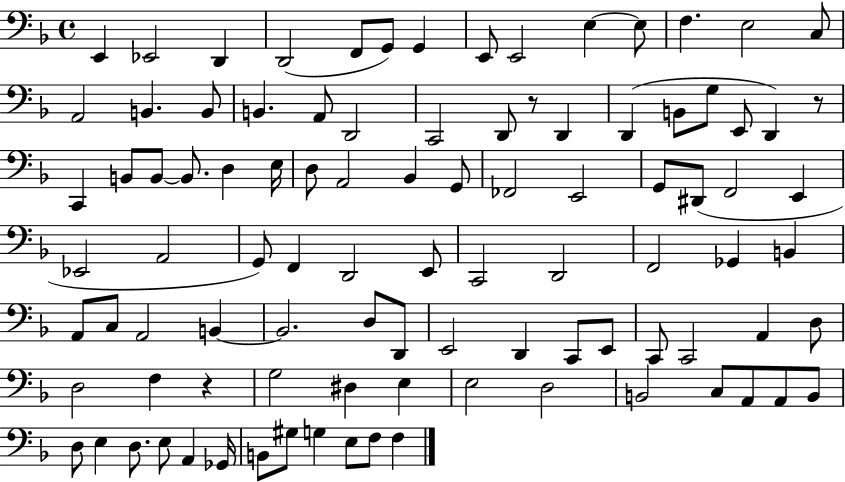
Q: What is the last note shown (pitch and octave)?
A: F3